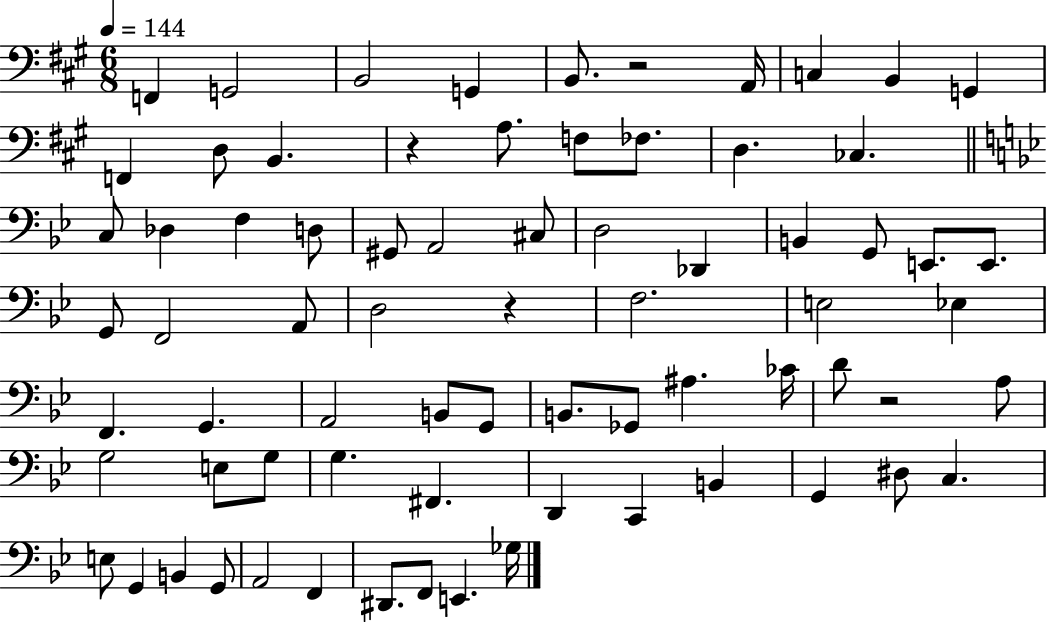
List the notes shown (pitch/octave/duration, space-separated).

F2/q G2/h B2/h G2/q B2/e. R/h A2/s C3/q B2/q G2/q F2/q D3/e B2/q. R/q A3/e. F3/e Fb3/e. D3/q. Cb3/q. C3/e Db3/q F3/q D3/e G#2/e A2/h C#3/e D3/h Db2/q B2/q G2/e E2/e. E2/e. G2/e F2/h A2/e D3/h R/q F3/h. E3/h Eb3/q F2/q. G2/q. A2/h B2/e G2/e B2/e. Gb2/e A#3/q. Cb4/s D4/e R/h A3/e G3/h E3/e G3/e G3/q. F#2/q. D2/q C2/q B2/q G2/q D#3/e C3/q. E3/e G2/q B2/q G2/e A2/h F2/q D#2/e. F2/e E2/q. Gb3/s